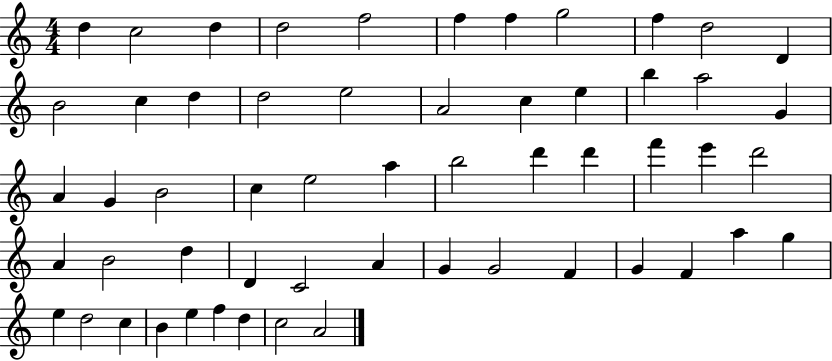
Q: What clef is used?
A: treble